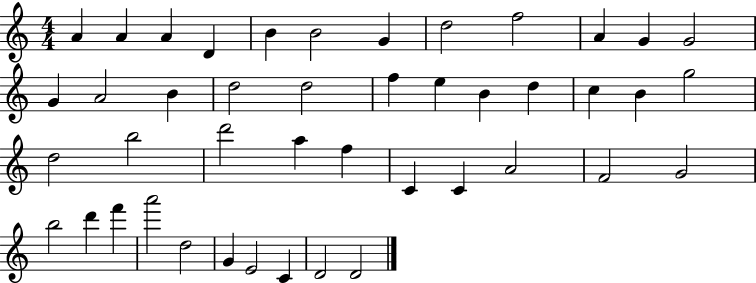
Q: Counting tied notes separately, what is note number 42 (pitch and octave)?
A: C4